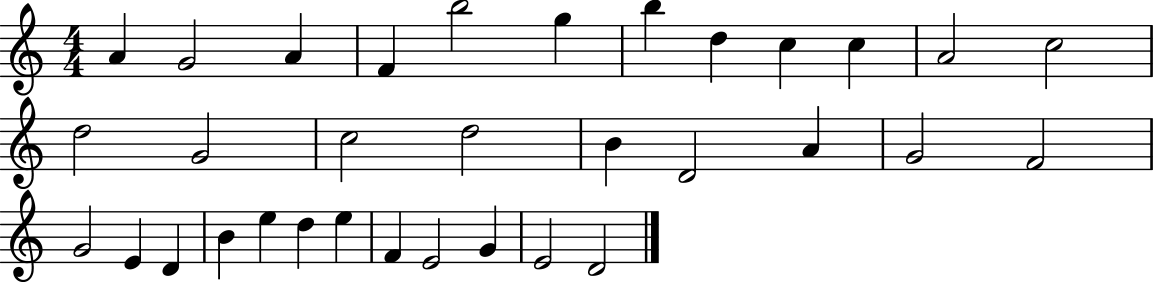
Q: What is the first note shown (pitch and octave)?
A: A4